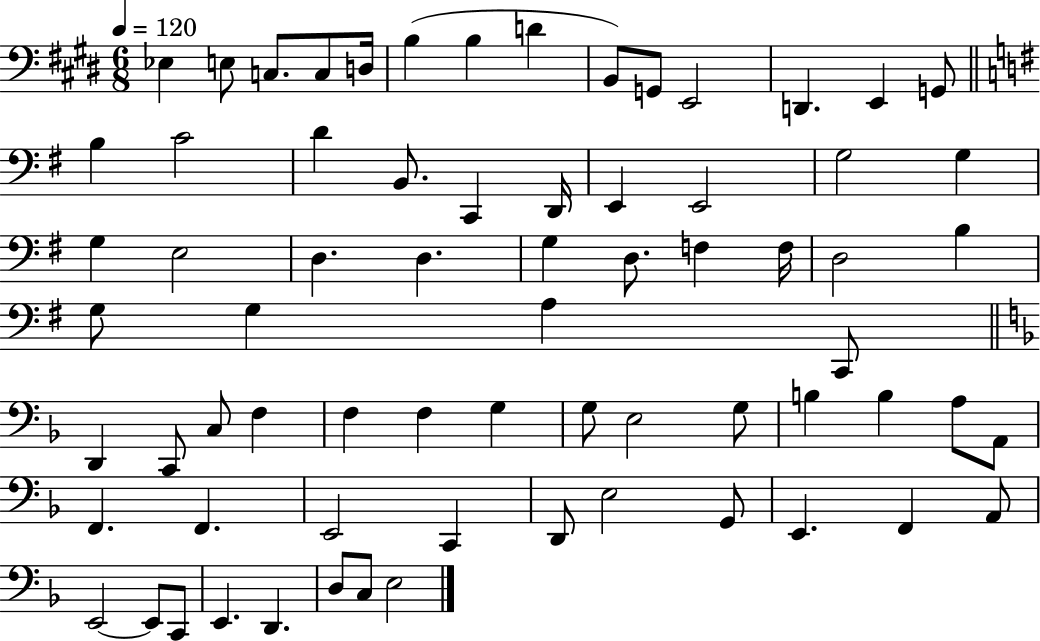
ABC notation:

X:1
T:
M:6/8
L:1/8
Q:1/4=120
K:E clef=bass
_E,2 =E, =C,3/2 =C, =D,/2 | (B,2 B,2 =D2 | B,,) =G,, E,,4 | =D,,3 E,,2 =G,, ||
K:G clef=bass
B,2 C4 | D2 B,,3/2 C,,2 D,,/2 | E,,2 E,,4 | G,4 G,2 |
G,2 E,4 | D,3 D,3 | G,2 D,3/2 =F,2 =F,/2 | D,4 B,2 |
G, G,2 A,2 C,, ||
K:Dm clef=bass
D,,2 C,, C, F,2 | F,2 F,2 G,2 | G, E,4 G, | =B,2 =B,2 A, A,, |
F,,3 F,,3 | E,,4 C,,2 | D,, E,4 G,, | E,,3 F,,2 A,, |
E,,4- E,, C,, | E,,3 D,,3 | D, C, E,4 |]